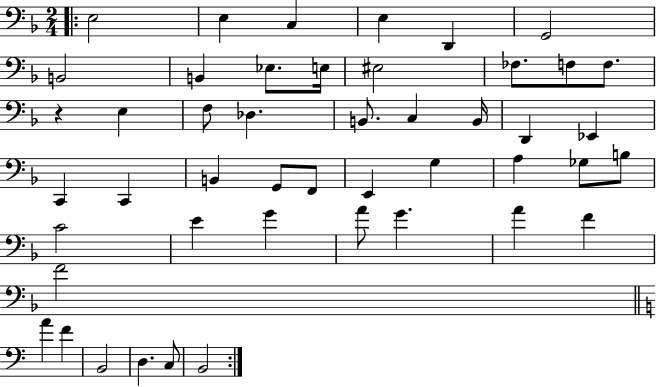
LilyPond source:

{
  \clef bass
  \numericTimeSignature
  \time 2/4
  \key f \major
  \repeat volta 2 { \bar ".|:" e2 | e4 c4 | e4 d,4 | g,2 | \break b,2 | b,4 ees8. e16 | eis2 | fes8. f8 f8. | \break r4 e4 | f8 des4. | b,8. c4 b,16 | d,4 ees,4 | \break c,4 c,4 | b,4 g,8 f,8 | e,4 g4 | a4 ges8 b8 | \break c'2 | e'4 g'4 | a'8 g'4. | a'4 f'4 | \break f'2 | \bar "||" \break \key a \minor a'4 f'4 | b,2 | d4. c8 | b,2 | \break }
}